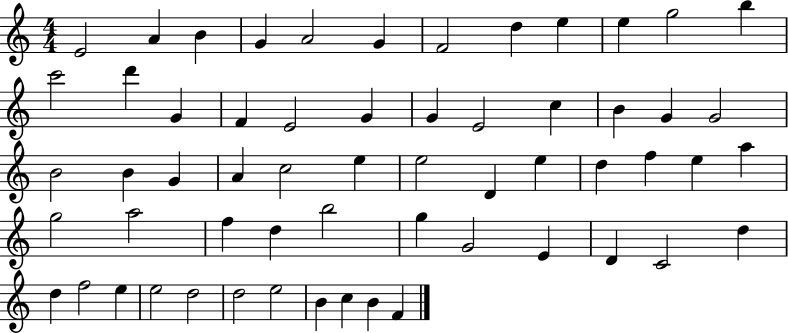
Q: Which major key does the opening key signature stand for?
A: C major